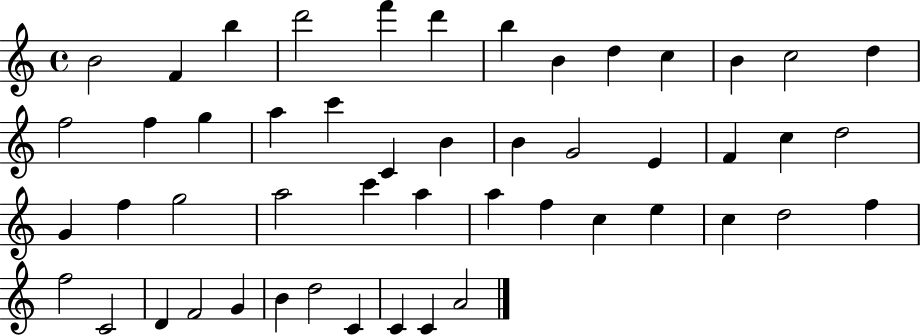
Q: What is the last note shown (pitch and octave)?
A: A4